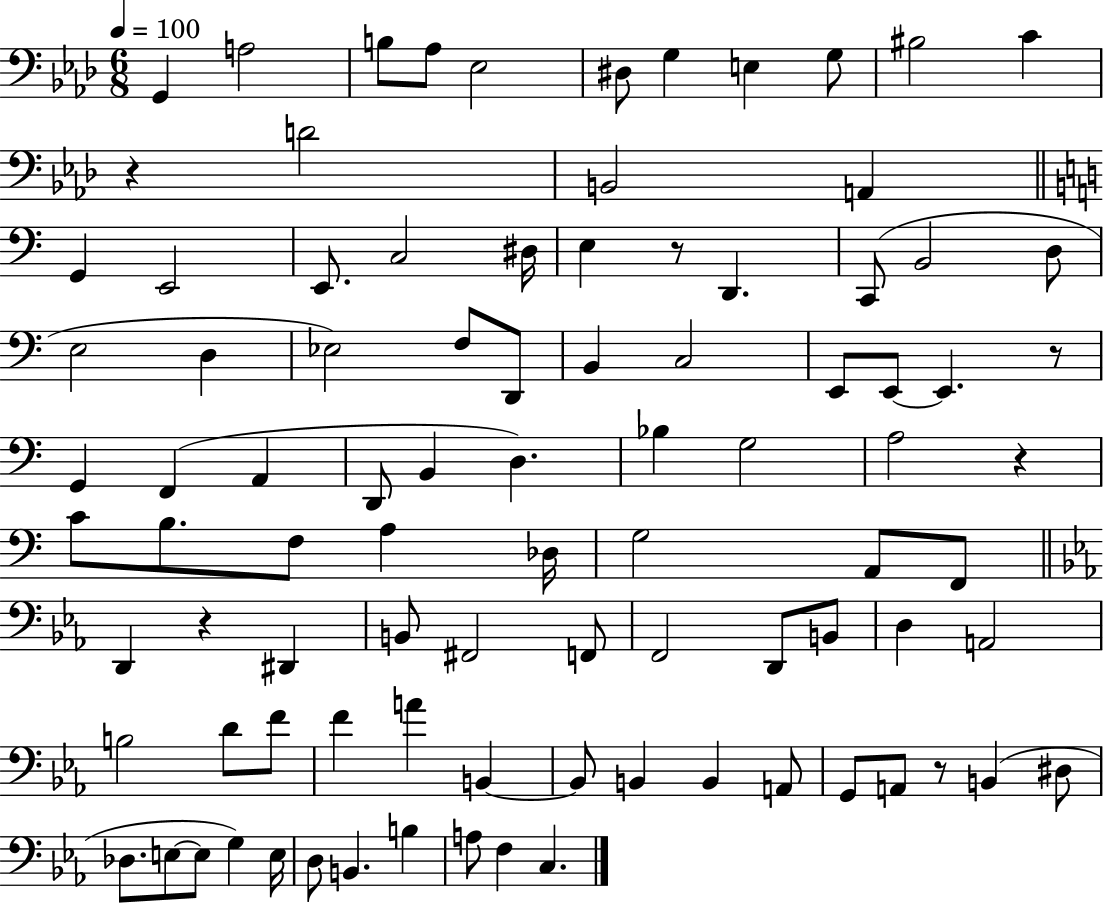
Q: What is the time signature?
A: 6/8